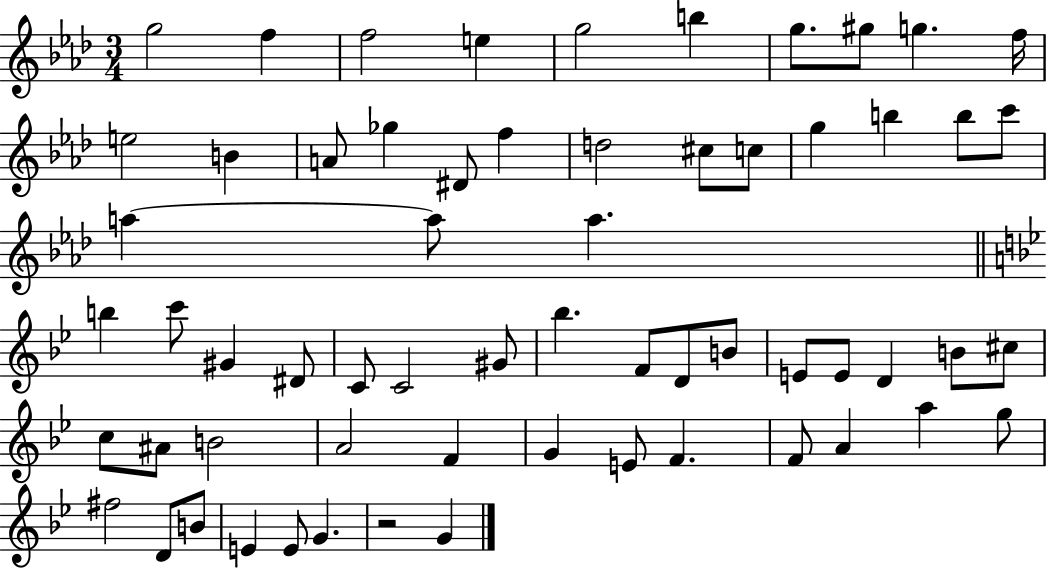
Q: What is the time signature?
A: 3/4